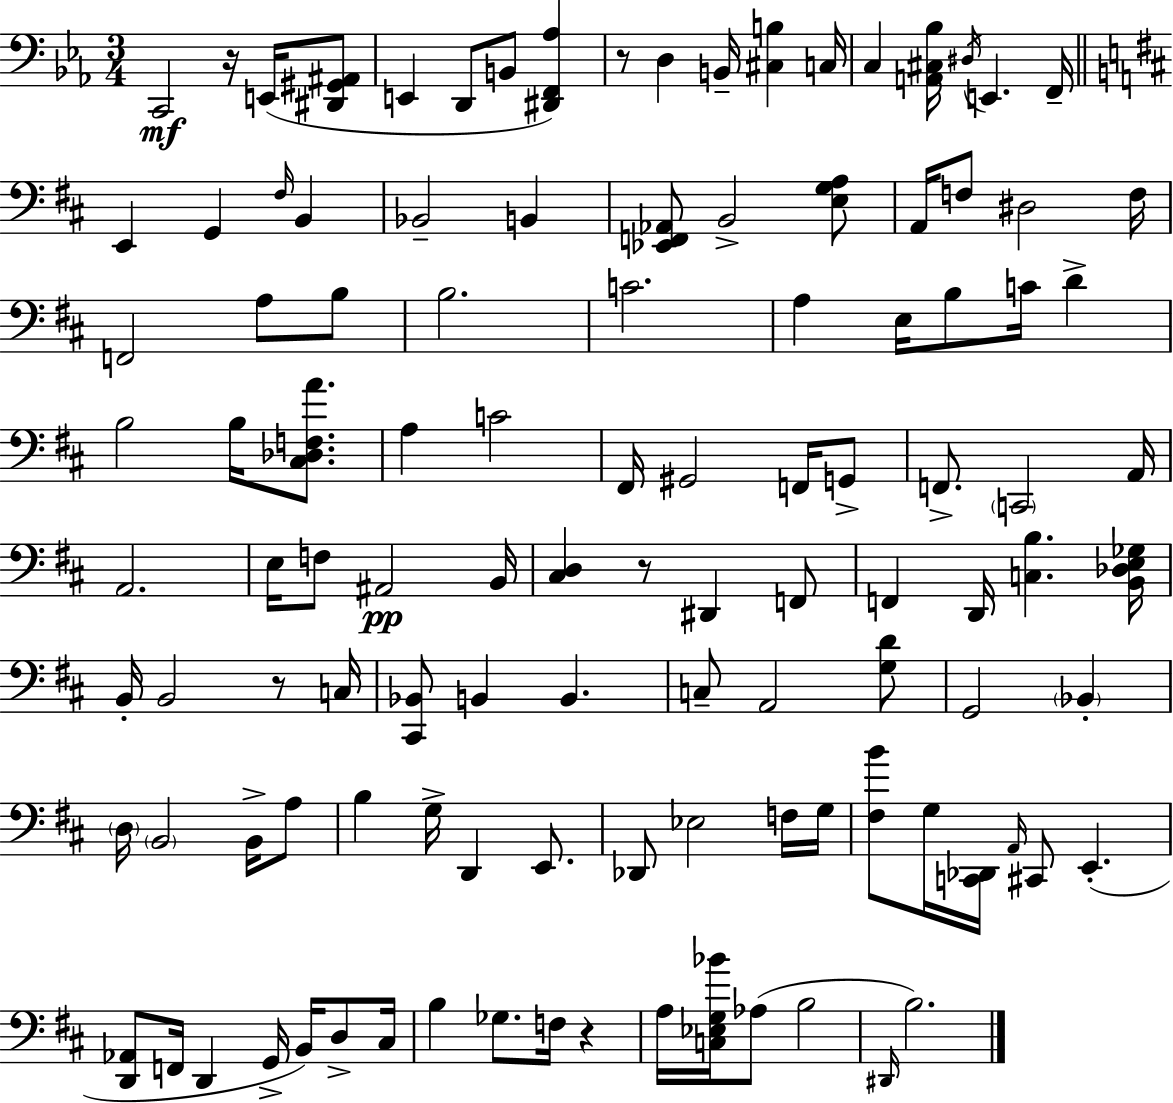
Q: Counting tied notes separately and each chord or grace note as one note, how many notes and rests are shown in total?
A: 113